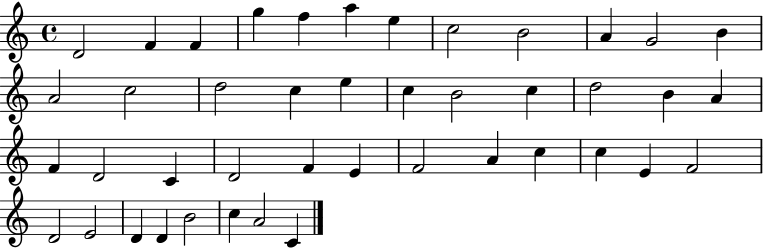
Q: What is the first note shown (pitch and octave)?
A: D4